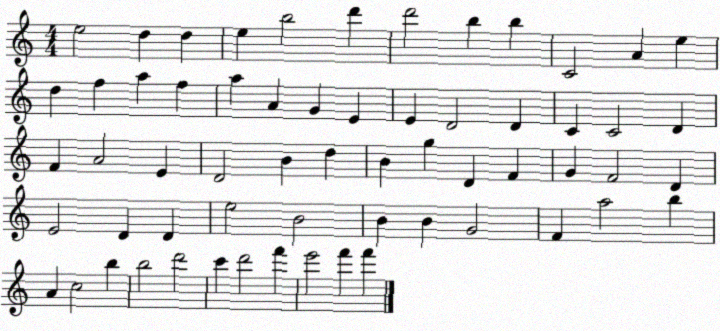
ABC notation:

X:1
T:
M:4/4
L:1/8
K:C
e4 d2 d2 | e2 b4 d'2 | d'4 b2 b2 | C4 A2 e2 |
d2 f2 a2 f2 | a2 A2 G2 E2 | E2 D4 D2 | C2 C4 D2 |
F2 A4 E2 | D4 B2 d2 | B2 g2 D2 F2 | G2 F4 D2 |
E4 D2 D2 | e4 B4 | B2 B2 G4 | F2 a4 b2 |
A2 c4 b2 | b4 d'4 | c'2 d'4 f'2 | e'4 f'2 f'2 |]